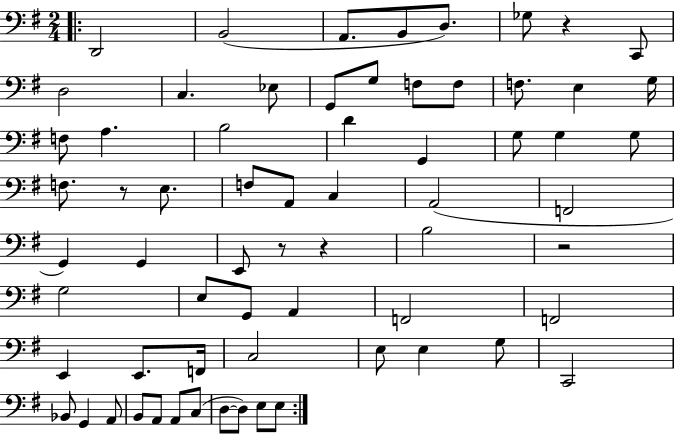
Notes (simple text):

D2/h B2/h A2/e. B2/e D3/e. Gb3/e R/q C2/e D3/h C3/q. Eb3/e G2/e G3/e F3/e F3/e F3/e. E3/q G3/s F3/e A3/q. B3/h D4/q G2/q G3/e G3/q G3/e F3/e. R/e E3/e. F3/e A2/e C3/q A2/h F2/h G2/q G2/q E2/e R/e R/q B3/h R/h G3/h E3/e G2/e A2/q F2/h F2/h E2/q E2/e. F2/s C3/h E3/e E3/q G3/e C2/h Bb2/e G2/q A2/e B2/e A2/e A2/e C3/e D3/e D3/e E3/e E3/e